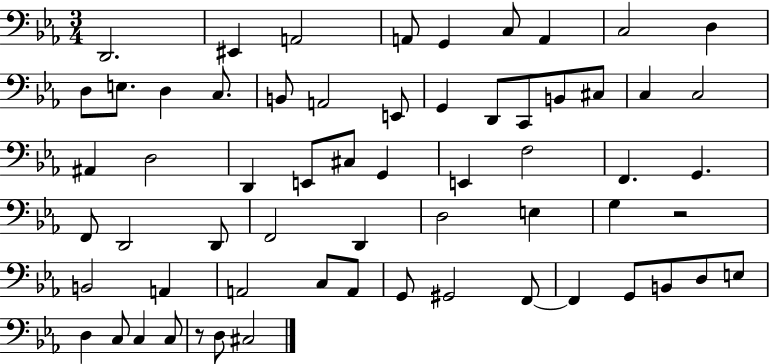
D2/h. E#2/q A2/h A2/e G2/q C3/e A2/q C3/h D3/q D3/e E3/e. D3/q C3/e. B2/e A2/h E2/e G2/q D2/e C2/e B2/e C#3/e C3/q C3/h A#2/q D3/h D2/q E2/e C#3/e G2/q E2/q F3/h F2/q. G2/q. F2/e D2/h D2/e F2/h D2/q D3/h E3/q G3/q R/h B2/h A2/q A2/h C3/e A2/e G2/e G#2/h F2/e F2/q G2/e B2/e D3/e E3/e D3/q C3/e C3/q C3/e R/e D3/e C#3/h